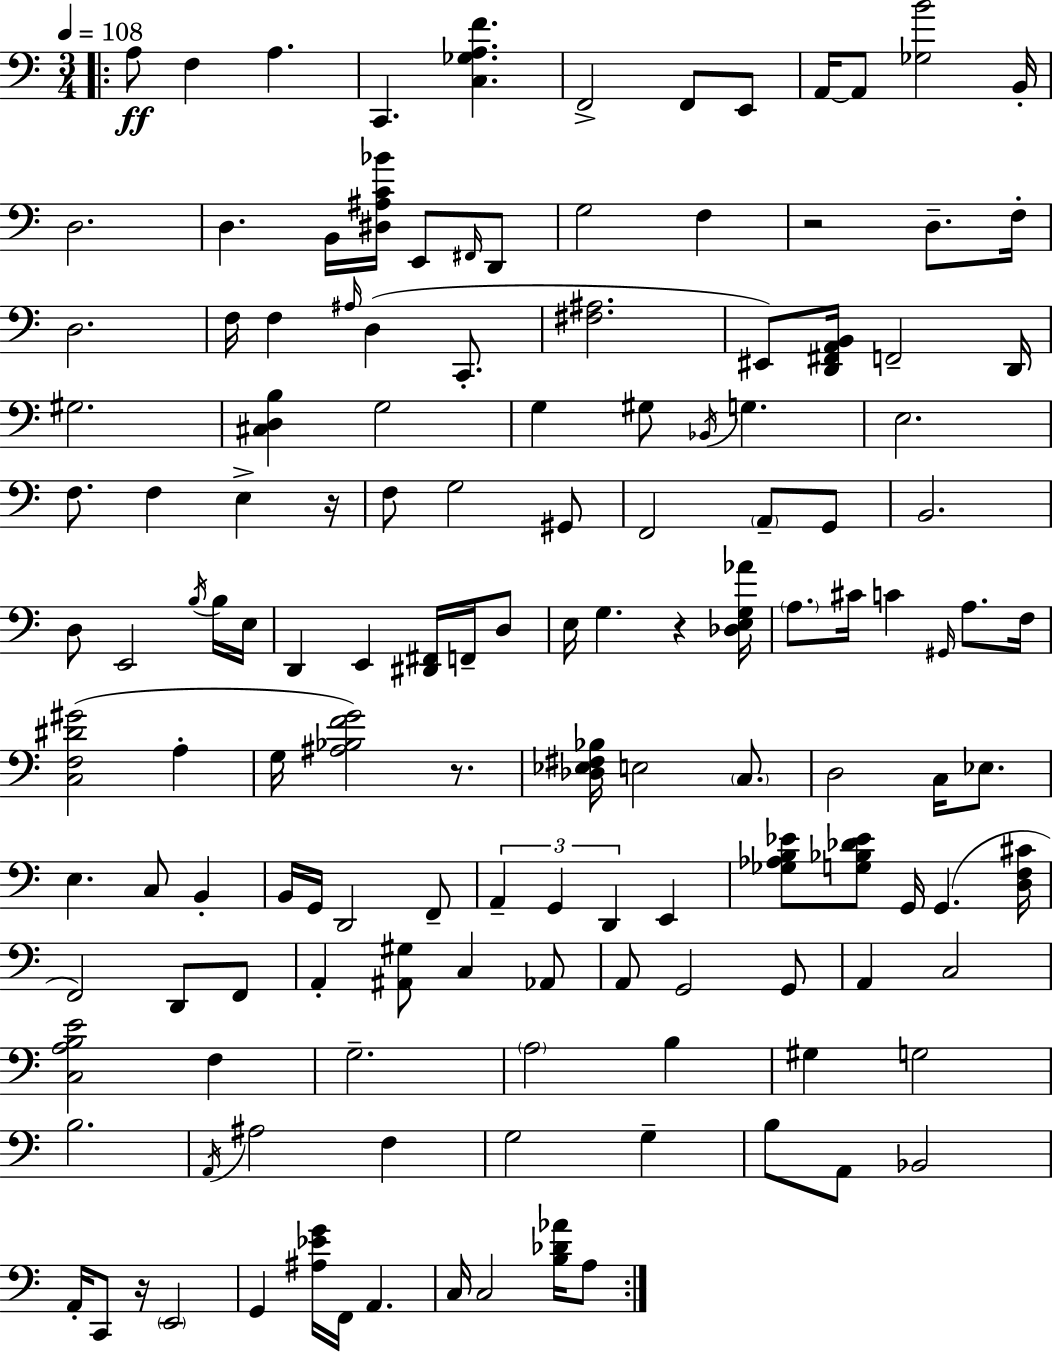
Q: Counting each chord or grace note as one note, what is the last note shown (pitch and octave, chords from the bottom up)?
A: A3